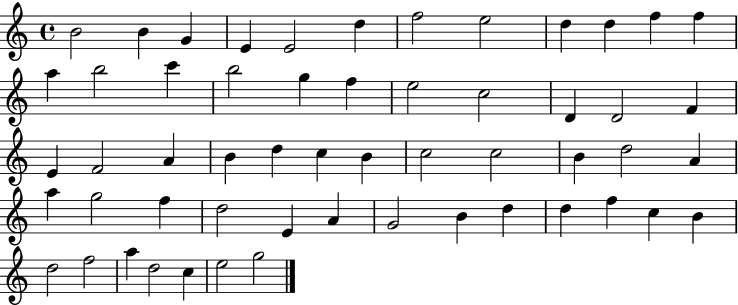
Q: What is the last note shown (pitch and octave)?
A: G5